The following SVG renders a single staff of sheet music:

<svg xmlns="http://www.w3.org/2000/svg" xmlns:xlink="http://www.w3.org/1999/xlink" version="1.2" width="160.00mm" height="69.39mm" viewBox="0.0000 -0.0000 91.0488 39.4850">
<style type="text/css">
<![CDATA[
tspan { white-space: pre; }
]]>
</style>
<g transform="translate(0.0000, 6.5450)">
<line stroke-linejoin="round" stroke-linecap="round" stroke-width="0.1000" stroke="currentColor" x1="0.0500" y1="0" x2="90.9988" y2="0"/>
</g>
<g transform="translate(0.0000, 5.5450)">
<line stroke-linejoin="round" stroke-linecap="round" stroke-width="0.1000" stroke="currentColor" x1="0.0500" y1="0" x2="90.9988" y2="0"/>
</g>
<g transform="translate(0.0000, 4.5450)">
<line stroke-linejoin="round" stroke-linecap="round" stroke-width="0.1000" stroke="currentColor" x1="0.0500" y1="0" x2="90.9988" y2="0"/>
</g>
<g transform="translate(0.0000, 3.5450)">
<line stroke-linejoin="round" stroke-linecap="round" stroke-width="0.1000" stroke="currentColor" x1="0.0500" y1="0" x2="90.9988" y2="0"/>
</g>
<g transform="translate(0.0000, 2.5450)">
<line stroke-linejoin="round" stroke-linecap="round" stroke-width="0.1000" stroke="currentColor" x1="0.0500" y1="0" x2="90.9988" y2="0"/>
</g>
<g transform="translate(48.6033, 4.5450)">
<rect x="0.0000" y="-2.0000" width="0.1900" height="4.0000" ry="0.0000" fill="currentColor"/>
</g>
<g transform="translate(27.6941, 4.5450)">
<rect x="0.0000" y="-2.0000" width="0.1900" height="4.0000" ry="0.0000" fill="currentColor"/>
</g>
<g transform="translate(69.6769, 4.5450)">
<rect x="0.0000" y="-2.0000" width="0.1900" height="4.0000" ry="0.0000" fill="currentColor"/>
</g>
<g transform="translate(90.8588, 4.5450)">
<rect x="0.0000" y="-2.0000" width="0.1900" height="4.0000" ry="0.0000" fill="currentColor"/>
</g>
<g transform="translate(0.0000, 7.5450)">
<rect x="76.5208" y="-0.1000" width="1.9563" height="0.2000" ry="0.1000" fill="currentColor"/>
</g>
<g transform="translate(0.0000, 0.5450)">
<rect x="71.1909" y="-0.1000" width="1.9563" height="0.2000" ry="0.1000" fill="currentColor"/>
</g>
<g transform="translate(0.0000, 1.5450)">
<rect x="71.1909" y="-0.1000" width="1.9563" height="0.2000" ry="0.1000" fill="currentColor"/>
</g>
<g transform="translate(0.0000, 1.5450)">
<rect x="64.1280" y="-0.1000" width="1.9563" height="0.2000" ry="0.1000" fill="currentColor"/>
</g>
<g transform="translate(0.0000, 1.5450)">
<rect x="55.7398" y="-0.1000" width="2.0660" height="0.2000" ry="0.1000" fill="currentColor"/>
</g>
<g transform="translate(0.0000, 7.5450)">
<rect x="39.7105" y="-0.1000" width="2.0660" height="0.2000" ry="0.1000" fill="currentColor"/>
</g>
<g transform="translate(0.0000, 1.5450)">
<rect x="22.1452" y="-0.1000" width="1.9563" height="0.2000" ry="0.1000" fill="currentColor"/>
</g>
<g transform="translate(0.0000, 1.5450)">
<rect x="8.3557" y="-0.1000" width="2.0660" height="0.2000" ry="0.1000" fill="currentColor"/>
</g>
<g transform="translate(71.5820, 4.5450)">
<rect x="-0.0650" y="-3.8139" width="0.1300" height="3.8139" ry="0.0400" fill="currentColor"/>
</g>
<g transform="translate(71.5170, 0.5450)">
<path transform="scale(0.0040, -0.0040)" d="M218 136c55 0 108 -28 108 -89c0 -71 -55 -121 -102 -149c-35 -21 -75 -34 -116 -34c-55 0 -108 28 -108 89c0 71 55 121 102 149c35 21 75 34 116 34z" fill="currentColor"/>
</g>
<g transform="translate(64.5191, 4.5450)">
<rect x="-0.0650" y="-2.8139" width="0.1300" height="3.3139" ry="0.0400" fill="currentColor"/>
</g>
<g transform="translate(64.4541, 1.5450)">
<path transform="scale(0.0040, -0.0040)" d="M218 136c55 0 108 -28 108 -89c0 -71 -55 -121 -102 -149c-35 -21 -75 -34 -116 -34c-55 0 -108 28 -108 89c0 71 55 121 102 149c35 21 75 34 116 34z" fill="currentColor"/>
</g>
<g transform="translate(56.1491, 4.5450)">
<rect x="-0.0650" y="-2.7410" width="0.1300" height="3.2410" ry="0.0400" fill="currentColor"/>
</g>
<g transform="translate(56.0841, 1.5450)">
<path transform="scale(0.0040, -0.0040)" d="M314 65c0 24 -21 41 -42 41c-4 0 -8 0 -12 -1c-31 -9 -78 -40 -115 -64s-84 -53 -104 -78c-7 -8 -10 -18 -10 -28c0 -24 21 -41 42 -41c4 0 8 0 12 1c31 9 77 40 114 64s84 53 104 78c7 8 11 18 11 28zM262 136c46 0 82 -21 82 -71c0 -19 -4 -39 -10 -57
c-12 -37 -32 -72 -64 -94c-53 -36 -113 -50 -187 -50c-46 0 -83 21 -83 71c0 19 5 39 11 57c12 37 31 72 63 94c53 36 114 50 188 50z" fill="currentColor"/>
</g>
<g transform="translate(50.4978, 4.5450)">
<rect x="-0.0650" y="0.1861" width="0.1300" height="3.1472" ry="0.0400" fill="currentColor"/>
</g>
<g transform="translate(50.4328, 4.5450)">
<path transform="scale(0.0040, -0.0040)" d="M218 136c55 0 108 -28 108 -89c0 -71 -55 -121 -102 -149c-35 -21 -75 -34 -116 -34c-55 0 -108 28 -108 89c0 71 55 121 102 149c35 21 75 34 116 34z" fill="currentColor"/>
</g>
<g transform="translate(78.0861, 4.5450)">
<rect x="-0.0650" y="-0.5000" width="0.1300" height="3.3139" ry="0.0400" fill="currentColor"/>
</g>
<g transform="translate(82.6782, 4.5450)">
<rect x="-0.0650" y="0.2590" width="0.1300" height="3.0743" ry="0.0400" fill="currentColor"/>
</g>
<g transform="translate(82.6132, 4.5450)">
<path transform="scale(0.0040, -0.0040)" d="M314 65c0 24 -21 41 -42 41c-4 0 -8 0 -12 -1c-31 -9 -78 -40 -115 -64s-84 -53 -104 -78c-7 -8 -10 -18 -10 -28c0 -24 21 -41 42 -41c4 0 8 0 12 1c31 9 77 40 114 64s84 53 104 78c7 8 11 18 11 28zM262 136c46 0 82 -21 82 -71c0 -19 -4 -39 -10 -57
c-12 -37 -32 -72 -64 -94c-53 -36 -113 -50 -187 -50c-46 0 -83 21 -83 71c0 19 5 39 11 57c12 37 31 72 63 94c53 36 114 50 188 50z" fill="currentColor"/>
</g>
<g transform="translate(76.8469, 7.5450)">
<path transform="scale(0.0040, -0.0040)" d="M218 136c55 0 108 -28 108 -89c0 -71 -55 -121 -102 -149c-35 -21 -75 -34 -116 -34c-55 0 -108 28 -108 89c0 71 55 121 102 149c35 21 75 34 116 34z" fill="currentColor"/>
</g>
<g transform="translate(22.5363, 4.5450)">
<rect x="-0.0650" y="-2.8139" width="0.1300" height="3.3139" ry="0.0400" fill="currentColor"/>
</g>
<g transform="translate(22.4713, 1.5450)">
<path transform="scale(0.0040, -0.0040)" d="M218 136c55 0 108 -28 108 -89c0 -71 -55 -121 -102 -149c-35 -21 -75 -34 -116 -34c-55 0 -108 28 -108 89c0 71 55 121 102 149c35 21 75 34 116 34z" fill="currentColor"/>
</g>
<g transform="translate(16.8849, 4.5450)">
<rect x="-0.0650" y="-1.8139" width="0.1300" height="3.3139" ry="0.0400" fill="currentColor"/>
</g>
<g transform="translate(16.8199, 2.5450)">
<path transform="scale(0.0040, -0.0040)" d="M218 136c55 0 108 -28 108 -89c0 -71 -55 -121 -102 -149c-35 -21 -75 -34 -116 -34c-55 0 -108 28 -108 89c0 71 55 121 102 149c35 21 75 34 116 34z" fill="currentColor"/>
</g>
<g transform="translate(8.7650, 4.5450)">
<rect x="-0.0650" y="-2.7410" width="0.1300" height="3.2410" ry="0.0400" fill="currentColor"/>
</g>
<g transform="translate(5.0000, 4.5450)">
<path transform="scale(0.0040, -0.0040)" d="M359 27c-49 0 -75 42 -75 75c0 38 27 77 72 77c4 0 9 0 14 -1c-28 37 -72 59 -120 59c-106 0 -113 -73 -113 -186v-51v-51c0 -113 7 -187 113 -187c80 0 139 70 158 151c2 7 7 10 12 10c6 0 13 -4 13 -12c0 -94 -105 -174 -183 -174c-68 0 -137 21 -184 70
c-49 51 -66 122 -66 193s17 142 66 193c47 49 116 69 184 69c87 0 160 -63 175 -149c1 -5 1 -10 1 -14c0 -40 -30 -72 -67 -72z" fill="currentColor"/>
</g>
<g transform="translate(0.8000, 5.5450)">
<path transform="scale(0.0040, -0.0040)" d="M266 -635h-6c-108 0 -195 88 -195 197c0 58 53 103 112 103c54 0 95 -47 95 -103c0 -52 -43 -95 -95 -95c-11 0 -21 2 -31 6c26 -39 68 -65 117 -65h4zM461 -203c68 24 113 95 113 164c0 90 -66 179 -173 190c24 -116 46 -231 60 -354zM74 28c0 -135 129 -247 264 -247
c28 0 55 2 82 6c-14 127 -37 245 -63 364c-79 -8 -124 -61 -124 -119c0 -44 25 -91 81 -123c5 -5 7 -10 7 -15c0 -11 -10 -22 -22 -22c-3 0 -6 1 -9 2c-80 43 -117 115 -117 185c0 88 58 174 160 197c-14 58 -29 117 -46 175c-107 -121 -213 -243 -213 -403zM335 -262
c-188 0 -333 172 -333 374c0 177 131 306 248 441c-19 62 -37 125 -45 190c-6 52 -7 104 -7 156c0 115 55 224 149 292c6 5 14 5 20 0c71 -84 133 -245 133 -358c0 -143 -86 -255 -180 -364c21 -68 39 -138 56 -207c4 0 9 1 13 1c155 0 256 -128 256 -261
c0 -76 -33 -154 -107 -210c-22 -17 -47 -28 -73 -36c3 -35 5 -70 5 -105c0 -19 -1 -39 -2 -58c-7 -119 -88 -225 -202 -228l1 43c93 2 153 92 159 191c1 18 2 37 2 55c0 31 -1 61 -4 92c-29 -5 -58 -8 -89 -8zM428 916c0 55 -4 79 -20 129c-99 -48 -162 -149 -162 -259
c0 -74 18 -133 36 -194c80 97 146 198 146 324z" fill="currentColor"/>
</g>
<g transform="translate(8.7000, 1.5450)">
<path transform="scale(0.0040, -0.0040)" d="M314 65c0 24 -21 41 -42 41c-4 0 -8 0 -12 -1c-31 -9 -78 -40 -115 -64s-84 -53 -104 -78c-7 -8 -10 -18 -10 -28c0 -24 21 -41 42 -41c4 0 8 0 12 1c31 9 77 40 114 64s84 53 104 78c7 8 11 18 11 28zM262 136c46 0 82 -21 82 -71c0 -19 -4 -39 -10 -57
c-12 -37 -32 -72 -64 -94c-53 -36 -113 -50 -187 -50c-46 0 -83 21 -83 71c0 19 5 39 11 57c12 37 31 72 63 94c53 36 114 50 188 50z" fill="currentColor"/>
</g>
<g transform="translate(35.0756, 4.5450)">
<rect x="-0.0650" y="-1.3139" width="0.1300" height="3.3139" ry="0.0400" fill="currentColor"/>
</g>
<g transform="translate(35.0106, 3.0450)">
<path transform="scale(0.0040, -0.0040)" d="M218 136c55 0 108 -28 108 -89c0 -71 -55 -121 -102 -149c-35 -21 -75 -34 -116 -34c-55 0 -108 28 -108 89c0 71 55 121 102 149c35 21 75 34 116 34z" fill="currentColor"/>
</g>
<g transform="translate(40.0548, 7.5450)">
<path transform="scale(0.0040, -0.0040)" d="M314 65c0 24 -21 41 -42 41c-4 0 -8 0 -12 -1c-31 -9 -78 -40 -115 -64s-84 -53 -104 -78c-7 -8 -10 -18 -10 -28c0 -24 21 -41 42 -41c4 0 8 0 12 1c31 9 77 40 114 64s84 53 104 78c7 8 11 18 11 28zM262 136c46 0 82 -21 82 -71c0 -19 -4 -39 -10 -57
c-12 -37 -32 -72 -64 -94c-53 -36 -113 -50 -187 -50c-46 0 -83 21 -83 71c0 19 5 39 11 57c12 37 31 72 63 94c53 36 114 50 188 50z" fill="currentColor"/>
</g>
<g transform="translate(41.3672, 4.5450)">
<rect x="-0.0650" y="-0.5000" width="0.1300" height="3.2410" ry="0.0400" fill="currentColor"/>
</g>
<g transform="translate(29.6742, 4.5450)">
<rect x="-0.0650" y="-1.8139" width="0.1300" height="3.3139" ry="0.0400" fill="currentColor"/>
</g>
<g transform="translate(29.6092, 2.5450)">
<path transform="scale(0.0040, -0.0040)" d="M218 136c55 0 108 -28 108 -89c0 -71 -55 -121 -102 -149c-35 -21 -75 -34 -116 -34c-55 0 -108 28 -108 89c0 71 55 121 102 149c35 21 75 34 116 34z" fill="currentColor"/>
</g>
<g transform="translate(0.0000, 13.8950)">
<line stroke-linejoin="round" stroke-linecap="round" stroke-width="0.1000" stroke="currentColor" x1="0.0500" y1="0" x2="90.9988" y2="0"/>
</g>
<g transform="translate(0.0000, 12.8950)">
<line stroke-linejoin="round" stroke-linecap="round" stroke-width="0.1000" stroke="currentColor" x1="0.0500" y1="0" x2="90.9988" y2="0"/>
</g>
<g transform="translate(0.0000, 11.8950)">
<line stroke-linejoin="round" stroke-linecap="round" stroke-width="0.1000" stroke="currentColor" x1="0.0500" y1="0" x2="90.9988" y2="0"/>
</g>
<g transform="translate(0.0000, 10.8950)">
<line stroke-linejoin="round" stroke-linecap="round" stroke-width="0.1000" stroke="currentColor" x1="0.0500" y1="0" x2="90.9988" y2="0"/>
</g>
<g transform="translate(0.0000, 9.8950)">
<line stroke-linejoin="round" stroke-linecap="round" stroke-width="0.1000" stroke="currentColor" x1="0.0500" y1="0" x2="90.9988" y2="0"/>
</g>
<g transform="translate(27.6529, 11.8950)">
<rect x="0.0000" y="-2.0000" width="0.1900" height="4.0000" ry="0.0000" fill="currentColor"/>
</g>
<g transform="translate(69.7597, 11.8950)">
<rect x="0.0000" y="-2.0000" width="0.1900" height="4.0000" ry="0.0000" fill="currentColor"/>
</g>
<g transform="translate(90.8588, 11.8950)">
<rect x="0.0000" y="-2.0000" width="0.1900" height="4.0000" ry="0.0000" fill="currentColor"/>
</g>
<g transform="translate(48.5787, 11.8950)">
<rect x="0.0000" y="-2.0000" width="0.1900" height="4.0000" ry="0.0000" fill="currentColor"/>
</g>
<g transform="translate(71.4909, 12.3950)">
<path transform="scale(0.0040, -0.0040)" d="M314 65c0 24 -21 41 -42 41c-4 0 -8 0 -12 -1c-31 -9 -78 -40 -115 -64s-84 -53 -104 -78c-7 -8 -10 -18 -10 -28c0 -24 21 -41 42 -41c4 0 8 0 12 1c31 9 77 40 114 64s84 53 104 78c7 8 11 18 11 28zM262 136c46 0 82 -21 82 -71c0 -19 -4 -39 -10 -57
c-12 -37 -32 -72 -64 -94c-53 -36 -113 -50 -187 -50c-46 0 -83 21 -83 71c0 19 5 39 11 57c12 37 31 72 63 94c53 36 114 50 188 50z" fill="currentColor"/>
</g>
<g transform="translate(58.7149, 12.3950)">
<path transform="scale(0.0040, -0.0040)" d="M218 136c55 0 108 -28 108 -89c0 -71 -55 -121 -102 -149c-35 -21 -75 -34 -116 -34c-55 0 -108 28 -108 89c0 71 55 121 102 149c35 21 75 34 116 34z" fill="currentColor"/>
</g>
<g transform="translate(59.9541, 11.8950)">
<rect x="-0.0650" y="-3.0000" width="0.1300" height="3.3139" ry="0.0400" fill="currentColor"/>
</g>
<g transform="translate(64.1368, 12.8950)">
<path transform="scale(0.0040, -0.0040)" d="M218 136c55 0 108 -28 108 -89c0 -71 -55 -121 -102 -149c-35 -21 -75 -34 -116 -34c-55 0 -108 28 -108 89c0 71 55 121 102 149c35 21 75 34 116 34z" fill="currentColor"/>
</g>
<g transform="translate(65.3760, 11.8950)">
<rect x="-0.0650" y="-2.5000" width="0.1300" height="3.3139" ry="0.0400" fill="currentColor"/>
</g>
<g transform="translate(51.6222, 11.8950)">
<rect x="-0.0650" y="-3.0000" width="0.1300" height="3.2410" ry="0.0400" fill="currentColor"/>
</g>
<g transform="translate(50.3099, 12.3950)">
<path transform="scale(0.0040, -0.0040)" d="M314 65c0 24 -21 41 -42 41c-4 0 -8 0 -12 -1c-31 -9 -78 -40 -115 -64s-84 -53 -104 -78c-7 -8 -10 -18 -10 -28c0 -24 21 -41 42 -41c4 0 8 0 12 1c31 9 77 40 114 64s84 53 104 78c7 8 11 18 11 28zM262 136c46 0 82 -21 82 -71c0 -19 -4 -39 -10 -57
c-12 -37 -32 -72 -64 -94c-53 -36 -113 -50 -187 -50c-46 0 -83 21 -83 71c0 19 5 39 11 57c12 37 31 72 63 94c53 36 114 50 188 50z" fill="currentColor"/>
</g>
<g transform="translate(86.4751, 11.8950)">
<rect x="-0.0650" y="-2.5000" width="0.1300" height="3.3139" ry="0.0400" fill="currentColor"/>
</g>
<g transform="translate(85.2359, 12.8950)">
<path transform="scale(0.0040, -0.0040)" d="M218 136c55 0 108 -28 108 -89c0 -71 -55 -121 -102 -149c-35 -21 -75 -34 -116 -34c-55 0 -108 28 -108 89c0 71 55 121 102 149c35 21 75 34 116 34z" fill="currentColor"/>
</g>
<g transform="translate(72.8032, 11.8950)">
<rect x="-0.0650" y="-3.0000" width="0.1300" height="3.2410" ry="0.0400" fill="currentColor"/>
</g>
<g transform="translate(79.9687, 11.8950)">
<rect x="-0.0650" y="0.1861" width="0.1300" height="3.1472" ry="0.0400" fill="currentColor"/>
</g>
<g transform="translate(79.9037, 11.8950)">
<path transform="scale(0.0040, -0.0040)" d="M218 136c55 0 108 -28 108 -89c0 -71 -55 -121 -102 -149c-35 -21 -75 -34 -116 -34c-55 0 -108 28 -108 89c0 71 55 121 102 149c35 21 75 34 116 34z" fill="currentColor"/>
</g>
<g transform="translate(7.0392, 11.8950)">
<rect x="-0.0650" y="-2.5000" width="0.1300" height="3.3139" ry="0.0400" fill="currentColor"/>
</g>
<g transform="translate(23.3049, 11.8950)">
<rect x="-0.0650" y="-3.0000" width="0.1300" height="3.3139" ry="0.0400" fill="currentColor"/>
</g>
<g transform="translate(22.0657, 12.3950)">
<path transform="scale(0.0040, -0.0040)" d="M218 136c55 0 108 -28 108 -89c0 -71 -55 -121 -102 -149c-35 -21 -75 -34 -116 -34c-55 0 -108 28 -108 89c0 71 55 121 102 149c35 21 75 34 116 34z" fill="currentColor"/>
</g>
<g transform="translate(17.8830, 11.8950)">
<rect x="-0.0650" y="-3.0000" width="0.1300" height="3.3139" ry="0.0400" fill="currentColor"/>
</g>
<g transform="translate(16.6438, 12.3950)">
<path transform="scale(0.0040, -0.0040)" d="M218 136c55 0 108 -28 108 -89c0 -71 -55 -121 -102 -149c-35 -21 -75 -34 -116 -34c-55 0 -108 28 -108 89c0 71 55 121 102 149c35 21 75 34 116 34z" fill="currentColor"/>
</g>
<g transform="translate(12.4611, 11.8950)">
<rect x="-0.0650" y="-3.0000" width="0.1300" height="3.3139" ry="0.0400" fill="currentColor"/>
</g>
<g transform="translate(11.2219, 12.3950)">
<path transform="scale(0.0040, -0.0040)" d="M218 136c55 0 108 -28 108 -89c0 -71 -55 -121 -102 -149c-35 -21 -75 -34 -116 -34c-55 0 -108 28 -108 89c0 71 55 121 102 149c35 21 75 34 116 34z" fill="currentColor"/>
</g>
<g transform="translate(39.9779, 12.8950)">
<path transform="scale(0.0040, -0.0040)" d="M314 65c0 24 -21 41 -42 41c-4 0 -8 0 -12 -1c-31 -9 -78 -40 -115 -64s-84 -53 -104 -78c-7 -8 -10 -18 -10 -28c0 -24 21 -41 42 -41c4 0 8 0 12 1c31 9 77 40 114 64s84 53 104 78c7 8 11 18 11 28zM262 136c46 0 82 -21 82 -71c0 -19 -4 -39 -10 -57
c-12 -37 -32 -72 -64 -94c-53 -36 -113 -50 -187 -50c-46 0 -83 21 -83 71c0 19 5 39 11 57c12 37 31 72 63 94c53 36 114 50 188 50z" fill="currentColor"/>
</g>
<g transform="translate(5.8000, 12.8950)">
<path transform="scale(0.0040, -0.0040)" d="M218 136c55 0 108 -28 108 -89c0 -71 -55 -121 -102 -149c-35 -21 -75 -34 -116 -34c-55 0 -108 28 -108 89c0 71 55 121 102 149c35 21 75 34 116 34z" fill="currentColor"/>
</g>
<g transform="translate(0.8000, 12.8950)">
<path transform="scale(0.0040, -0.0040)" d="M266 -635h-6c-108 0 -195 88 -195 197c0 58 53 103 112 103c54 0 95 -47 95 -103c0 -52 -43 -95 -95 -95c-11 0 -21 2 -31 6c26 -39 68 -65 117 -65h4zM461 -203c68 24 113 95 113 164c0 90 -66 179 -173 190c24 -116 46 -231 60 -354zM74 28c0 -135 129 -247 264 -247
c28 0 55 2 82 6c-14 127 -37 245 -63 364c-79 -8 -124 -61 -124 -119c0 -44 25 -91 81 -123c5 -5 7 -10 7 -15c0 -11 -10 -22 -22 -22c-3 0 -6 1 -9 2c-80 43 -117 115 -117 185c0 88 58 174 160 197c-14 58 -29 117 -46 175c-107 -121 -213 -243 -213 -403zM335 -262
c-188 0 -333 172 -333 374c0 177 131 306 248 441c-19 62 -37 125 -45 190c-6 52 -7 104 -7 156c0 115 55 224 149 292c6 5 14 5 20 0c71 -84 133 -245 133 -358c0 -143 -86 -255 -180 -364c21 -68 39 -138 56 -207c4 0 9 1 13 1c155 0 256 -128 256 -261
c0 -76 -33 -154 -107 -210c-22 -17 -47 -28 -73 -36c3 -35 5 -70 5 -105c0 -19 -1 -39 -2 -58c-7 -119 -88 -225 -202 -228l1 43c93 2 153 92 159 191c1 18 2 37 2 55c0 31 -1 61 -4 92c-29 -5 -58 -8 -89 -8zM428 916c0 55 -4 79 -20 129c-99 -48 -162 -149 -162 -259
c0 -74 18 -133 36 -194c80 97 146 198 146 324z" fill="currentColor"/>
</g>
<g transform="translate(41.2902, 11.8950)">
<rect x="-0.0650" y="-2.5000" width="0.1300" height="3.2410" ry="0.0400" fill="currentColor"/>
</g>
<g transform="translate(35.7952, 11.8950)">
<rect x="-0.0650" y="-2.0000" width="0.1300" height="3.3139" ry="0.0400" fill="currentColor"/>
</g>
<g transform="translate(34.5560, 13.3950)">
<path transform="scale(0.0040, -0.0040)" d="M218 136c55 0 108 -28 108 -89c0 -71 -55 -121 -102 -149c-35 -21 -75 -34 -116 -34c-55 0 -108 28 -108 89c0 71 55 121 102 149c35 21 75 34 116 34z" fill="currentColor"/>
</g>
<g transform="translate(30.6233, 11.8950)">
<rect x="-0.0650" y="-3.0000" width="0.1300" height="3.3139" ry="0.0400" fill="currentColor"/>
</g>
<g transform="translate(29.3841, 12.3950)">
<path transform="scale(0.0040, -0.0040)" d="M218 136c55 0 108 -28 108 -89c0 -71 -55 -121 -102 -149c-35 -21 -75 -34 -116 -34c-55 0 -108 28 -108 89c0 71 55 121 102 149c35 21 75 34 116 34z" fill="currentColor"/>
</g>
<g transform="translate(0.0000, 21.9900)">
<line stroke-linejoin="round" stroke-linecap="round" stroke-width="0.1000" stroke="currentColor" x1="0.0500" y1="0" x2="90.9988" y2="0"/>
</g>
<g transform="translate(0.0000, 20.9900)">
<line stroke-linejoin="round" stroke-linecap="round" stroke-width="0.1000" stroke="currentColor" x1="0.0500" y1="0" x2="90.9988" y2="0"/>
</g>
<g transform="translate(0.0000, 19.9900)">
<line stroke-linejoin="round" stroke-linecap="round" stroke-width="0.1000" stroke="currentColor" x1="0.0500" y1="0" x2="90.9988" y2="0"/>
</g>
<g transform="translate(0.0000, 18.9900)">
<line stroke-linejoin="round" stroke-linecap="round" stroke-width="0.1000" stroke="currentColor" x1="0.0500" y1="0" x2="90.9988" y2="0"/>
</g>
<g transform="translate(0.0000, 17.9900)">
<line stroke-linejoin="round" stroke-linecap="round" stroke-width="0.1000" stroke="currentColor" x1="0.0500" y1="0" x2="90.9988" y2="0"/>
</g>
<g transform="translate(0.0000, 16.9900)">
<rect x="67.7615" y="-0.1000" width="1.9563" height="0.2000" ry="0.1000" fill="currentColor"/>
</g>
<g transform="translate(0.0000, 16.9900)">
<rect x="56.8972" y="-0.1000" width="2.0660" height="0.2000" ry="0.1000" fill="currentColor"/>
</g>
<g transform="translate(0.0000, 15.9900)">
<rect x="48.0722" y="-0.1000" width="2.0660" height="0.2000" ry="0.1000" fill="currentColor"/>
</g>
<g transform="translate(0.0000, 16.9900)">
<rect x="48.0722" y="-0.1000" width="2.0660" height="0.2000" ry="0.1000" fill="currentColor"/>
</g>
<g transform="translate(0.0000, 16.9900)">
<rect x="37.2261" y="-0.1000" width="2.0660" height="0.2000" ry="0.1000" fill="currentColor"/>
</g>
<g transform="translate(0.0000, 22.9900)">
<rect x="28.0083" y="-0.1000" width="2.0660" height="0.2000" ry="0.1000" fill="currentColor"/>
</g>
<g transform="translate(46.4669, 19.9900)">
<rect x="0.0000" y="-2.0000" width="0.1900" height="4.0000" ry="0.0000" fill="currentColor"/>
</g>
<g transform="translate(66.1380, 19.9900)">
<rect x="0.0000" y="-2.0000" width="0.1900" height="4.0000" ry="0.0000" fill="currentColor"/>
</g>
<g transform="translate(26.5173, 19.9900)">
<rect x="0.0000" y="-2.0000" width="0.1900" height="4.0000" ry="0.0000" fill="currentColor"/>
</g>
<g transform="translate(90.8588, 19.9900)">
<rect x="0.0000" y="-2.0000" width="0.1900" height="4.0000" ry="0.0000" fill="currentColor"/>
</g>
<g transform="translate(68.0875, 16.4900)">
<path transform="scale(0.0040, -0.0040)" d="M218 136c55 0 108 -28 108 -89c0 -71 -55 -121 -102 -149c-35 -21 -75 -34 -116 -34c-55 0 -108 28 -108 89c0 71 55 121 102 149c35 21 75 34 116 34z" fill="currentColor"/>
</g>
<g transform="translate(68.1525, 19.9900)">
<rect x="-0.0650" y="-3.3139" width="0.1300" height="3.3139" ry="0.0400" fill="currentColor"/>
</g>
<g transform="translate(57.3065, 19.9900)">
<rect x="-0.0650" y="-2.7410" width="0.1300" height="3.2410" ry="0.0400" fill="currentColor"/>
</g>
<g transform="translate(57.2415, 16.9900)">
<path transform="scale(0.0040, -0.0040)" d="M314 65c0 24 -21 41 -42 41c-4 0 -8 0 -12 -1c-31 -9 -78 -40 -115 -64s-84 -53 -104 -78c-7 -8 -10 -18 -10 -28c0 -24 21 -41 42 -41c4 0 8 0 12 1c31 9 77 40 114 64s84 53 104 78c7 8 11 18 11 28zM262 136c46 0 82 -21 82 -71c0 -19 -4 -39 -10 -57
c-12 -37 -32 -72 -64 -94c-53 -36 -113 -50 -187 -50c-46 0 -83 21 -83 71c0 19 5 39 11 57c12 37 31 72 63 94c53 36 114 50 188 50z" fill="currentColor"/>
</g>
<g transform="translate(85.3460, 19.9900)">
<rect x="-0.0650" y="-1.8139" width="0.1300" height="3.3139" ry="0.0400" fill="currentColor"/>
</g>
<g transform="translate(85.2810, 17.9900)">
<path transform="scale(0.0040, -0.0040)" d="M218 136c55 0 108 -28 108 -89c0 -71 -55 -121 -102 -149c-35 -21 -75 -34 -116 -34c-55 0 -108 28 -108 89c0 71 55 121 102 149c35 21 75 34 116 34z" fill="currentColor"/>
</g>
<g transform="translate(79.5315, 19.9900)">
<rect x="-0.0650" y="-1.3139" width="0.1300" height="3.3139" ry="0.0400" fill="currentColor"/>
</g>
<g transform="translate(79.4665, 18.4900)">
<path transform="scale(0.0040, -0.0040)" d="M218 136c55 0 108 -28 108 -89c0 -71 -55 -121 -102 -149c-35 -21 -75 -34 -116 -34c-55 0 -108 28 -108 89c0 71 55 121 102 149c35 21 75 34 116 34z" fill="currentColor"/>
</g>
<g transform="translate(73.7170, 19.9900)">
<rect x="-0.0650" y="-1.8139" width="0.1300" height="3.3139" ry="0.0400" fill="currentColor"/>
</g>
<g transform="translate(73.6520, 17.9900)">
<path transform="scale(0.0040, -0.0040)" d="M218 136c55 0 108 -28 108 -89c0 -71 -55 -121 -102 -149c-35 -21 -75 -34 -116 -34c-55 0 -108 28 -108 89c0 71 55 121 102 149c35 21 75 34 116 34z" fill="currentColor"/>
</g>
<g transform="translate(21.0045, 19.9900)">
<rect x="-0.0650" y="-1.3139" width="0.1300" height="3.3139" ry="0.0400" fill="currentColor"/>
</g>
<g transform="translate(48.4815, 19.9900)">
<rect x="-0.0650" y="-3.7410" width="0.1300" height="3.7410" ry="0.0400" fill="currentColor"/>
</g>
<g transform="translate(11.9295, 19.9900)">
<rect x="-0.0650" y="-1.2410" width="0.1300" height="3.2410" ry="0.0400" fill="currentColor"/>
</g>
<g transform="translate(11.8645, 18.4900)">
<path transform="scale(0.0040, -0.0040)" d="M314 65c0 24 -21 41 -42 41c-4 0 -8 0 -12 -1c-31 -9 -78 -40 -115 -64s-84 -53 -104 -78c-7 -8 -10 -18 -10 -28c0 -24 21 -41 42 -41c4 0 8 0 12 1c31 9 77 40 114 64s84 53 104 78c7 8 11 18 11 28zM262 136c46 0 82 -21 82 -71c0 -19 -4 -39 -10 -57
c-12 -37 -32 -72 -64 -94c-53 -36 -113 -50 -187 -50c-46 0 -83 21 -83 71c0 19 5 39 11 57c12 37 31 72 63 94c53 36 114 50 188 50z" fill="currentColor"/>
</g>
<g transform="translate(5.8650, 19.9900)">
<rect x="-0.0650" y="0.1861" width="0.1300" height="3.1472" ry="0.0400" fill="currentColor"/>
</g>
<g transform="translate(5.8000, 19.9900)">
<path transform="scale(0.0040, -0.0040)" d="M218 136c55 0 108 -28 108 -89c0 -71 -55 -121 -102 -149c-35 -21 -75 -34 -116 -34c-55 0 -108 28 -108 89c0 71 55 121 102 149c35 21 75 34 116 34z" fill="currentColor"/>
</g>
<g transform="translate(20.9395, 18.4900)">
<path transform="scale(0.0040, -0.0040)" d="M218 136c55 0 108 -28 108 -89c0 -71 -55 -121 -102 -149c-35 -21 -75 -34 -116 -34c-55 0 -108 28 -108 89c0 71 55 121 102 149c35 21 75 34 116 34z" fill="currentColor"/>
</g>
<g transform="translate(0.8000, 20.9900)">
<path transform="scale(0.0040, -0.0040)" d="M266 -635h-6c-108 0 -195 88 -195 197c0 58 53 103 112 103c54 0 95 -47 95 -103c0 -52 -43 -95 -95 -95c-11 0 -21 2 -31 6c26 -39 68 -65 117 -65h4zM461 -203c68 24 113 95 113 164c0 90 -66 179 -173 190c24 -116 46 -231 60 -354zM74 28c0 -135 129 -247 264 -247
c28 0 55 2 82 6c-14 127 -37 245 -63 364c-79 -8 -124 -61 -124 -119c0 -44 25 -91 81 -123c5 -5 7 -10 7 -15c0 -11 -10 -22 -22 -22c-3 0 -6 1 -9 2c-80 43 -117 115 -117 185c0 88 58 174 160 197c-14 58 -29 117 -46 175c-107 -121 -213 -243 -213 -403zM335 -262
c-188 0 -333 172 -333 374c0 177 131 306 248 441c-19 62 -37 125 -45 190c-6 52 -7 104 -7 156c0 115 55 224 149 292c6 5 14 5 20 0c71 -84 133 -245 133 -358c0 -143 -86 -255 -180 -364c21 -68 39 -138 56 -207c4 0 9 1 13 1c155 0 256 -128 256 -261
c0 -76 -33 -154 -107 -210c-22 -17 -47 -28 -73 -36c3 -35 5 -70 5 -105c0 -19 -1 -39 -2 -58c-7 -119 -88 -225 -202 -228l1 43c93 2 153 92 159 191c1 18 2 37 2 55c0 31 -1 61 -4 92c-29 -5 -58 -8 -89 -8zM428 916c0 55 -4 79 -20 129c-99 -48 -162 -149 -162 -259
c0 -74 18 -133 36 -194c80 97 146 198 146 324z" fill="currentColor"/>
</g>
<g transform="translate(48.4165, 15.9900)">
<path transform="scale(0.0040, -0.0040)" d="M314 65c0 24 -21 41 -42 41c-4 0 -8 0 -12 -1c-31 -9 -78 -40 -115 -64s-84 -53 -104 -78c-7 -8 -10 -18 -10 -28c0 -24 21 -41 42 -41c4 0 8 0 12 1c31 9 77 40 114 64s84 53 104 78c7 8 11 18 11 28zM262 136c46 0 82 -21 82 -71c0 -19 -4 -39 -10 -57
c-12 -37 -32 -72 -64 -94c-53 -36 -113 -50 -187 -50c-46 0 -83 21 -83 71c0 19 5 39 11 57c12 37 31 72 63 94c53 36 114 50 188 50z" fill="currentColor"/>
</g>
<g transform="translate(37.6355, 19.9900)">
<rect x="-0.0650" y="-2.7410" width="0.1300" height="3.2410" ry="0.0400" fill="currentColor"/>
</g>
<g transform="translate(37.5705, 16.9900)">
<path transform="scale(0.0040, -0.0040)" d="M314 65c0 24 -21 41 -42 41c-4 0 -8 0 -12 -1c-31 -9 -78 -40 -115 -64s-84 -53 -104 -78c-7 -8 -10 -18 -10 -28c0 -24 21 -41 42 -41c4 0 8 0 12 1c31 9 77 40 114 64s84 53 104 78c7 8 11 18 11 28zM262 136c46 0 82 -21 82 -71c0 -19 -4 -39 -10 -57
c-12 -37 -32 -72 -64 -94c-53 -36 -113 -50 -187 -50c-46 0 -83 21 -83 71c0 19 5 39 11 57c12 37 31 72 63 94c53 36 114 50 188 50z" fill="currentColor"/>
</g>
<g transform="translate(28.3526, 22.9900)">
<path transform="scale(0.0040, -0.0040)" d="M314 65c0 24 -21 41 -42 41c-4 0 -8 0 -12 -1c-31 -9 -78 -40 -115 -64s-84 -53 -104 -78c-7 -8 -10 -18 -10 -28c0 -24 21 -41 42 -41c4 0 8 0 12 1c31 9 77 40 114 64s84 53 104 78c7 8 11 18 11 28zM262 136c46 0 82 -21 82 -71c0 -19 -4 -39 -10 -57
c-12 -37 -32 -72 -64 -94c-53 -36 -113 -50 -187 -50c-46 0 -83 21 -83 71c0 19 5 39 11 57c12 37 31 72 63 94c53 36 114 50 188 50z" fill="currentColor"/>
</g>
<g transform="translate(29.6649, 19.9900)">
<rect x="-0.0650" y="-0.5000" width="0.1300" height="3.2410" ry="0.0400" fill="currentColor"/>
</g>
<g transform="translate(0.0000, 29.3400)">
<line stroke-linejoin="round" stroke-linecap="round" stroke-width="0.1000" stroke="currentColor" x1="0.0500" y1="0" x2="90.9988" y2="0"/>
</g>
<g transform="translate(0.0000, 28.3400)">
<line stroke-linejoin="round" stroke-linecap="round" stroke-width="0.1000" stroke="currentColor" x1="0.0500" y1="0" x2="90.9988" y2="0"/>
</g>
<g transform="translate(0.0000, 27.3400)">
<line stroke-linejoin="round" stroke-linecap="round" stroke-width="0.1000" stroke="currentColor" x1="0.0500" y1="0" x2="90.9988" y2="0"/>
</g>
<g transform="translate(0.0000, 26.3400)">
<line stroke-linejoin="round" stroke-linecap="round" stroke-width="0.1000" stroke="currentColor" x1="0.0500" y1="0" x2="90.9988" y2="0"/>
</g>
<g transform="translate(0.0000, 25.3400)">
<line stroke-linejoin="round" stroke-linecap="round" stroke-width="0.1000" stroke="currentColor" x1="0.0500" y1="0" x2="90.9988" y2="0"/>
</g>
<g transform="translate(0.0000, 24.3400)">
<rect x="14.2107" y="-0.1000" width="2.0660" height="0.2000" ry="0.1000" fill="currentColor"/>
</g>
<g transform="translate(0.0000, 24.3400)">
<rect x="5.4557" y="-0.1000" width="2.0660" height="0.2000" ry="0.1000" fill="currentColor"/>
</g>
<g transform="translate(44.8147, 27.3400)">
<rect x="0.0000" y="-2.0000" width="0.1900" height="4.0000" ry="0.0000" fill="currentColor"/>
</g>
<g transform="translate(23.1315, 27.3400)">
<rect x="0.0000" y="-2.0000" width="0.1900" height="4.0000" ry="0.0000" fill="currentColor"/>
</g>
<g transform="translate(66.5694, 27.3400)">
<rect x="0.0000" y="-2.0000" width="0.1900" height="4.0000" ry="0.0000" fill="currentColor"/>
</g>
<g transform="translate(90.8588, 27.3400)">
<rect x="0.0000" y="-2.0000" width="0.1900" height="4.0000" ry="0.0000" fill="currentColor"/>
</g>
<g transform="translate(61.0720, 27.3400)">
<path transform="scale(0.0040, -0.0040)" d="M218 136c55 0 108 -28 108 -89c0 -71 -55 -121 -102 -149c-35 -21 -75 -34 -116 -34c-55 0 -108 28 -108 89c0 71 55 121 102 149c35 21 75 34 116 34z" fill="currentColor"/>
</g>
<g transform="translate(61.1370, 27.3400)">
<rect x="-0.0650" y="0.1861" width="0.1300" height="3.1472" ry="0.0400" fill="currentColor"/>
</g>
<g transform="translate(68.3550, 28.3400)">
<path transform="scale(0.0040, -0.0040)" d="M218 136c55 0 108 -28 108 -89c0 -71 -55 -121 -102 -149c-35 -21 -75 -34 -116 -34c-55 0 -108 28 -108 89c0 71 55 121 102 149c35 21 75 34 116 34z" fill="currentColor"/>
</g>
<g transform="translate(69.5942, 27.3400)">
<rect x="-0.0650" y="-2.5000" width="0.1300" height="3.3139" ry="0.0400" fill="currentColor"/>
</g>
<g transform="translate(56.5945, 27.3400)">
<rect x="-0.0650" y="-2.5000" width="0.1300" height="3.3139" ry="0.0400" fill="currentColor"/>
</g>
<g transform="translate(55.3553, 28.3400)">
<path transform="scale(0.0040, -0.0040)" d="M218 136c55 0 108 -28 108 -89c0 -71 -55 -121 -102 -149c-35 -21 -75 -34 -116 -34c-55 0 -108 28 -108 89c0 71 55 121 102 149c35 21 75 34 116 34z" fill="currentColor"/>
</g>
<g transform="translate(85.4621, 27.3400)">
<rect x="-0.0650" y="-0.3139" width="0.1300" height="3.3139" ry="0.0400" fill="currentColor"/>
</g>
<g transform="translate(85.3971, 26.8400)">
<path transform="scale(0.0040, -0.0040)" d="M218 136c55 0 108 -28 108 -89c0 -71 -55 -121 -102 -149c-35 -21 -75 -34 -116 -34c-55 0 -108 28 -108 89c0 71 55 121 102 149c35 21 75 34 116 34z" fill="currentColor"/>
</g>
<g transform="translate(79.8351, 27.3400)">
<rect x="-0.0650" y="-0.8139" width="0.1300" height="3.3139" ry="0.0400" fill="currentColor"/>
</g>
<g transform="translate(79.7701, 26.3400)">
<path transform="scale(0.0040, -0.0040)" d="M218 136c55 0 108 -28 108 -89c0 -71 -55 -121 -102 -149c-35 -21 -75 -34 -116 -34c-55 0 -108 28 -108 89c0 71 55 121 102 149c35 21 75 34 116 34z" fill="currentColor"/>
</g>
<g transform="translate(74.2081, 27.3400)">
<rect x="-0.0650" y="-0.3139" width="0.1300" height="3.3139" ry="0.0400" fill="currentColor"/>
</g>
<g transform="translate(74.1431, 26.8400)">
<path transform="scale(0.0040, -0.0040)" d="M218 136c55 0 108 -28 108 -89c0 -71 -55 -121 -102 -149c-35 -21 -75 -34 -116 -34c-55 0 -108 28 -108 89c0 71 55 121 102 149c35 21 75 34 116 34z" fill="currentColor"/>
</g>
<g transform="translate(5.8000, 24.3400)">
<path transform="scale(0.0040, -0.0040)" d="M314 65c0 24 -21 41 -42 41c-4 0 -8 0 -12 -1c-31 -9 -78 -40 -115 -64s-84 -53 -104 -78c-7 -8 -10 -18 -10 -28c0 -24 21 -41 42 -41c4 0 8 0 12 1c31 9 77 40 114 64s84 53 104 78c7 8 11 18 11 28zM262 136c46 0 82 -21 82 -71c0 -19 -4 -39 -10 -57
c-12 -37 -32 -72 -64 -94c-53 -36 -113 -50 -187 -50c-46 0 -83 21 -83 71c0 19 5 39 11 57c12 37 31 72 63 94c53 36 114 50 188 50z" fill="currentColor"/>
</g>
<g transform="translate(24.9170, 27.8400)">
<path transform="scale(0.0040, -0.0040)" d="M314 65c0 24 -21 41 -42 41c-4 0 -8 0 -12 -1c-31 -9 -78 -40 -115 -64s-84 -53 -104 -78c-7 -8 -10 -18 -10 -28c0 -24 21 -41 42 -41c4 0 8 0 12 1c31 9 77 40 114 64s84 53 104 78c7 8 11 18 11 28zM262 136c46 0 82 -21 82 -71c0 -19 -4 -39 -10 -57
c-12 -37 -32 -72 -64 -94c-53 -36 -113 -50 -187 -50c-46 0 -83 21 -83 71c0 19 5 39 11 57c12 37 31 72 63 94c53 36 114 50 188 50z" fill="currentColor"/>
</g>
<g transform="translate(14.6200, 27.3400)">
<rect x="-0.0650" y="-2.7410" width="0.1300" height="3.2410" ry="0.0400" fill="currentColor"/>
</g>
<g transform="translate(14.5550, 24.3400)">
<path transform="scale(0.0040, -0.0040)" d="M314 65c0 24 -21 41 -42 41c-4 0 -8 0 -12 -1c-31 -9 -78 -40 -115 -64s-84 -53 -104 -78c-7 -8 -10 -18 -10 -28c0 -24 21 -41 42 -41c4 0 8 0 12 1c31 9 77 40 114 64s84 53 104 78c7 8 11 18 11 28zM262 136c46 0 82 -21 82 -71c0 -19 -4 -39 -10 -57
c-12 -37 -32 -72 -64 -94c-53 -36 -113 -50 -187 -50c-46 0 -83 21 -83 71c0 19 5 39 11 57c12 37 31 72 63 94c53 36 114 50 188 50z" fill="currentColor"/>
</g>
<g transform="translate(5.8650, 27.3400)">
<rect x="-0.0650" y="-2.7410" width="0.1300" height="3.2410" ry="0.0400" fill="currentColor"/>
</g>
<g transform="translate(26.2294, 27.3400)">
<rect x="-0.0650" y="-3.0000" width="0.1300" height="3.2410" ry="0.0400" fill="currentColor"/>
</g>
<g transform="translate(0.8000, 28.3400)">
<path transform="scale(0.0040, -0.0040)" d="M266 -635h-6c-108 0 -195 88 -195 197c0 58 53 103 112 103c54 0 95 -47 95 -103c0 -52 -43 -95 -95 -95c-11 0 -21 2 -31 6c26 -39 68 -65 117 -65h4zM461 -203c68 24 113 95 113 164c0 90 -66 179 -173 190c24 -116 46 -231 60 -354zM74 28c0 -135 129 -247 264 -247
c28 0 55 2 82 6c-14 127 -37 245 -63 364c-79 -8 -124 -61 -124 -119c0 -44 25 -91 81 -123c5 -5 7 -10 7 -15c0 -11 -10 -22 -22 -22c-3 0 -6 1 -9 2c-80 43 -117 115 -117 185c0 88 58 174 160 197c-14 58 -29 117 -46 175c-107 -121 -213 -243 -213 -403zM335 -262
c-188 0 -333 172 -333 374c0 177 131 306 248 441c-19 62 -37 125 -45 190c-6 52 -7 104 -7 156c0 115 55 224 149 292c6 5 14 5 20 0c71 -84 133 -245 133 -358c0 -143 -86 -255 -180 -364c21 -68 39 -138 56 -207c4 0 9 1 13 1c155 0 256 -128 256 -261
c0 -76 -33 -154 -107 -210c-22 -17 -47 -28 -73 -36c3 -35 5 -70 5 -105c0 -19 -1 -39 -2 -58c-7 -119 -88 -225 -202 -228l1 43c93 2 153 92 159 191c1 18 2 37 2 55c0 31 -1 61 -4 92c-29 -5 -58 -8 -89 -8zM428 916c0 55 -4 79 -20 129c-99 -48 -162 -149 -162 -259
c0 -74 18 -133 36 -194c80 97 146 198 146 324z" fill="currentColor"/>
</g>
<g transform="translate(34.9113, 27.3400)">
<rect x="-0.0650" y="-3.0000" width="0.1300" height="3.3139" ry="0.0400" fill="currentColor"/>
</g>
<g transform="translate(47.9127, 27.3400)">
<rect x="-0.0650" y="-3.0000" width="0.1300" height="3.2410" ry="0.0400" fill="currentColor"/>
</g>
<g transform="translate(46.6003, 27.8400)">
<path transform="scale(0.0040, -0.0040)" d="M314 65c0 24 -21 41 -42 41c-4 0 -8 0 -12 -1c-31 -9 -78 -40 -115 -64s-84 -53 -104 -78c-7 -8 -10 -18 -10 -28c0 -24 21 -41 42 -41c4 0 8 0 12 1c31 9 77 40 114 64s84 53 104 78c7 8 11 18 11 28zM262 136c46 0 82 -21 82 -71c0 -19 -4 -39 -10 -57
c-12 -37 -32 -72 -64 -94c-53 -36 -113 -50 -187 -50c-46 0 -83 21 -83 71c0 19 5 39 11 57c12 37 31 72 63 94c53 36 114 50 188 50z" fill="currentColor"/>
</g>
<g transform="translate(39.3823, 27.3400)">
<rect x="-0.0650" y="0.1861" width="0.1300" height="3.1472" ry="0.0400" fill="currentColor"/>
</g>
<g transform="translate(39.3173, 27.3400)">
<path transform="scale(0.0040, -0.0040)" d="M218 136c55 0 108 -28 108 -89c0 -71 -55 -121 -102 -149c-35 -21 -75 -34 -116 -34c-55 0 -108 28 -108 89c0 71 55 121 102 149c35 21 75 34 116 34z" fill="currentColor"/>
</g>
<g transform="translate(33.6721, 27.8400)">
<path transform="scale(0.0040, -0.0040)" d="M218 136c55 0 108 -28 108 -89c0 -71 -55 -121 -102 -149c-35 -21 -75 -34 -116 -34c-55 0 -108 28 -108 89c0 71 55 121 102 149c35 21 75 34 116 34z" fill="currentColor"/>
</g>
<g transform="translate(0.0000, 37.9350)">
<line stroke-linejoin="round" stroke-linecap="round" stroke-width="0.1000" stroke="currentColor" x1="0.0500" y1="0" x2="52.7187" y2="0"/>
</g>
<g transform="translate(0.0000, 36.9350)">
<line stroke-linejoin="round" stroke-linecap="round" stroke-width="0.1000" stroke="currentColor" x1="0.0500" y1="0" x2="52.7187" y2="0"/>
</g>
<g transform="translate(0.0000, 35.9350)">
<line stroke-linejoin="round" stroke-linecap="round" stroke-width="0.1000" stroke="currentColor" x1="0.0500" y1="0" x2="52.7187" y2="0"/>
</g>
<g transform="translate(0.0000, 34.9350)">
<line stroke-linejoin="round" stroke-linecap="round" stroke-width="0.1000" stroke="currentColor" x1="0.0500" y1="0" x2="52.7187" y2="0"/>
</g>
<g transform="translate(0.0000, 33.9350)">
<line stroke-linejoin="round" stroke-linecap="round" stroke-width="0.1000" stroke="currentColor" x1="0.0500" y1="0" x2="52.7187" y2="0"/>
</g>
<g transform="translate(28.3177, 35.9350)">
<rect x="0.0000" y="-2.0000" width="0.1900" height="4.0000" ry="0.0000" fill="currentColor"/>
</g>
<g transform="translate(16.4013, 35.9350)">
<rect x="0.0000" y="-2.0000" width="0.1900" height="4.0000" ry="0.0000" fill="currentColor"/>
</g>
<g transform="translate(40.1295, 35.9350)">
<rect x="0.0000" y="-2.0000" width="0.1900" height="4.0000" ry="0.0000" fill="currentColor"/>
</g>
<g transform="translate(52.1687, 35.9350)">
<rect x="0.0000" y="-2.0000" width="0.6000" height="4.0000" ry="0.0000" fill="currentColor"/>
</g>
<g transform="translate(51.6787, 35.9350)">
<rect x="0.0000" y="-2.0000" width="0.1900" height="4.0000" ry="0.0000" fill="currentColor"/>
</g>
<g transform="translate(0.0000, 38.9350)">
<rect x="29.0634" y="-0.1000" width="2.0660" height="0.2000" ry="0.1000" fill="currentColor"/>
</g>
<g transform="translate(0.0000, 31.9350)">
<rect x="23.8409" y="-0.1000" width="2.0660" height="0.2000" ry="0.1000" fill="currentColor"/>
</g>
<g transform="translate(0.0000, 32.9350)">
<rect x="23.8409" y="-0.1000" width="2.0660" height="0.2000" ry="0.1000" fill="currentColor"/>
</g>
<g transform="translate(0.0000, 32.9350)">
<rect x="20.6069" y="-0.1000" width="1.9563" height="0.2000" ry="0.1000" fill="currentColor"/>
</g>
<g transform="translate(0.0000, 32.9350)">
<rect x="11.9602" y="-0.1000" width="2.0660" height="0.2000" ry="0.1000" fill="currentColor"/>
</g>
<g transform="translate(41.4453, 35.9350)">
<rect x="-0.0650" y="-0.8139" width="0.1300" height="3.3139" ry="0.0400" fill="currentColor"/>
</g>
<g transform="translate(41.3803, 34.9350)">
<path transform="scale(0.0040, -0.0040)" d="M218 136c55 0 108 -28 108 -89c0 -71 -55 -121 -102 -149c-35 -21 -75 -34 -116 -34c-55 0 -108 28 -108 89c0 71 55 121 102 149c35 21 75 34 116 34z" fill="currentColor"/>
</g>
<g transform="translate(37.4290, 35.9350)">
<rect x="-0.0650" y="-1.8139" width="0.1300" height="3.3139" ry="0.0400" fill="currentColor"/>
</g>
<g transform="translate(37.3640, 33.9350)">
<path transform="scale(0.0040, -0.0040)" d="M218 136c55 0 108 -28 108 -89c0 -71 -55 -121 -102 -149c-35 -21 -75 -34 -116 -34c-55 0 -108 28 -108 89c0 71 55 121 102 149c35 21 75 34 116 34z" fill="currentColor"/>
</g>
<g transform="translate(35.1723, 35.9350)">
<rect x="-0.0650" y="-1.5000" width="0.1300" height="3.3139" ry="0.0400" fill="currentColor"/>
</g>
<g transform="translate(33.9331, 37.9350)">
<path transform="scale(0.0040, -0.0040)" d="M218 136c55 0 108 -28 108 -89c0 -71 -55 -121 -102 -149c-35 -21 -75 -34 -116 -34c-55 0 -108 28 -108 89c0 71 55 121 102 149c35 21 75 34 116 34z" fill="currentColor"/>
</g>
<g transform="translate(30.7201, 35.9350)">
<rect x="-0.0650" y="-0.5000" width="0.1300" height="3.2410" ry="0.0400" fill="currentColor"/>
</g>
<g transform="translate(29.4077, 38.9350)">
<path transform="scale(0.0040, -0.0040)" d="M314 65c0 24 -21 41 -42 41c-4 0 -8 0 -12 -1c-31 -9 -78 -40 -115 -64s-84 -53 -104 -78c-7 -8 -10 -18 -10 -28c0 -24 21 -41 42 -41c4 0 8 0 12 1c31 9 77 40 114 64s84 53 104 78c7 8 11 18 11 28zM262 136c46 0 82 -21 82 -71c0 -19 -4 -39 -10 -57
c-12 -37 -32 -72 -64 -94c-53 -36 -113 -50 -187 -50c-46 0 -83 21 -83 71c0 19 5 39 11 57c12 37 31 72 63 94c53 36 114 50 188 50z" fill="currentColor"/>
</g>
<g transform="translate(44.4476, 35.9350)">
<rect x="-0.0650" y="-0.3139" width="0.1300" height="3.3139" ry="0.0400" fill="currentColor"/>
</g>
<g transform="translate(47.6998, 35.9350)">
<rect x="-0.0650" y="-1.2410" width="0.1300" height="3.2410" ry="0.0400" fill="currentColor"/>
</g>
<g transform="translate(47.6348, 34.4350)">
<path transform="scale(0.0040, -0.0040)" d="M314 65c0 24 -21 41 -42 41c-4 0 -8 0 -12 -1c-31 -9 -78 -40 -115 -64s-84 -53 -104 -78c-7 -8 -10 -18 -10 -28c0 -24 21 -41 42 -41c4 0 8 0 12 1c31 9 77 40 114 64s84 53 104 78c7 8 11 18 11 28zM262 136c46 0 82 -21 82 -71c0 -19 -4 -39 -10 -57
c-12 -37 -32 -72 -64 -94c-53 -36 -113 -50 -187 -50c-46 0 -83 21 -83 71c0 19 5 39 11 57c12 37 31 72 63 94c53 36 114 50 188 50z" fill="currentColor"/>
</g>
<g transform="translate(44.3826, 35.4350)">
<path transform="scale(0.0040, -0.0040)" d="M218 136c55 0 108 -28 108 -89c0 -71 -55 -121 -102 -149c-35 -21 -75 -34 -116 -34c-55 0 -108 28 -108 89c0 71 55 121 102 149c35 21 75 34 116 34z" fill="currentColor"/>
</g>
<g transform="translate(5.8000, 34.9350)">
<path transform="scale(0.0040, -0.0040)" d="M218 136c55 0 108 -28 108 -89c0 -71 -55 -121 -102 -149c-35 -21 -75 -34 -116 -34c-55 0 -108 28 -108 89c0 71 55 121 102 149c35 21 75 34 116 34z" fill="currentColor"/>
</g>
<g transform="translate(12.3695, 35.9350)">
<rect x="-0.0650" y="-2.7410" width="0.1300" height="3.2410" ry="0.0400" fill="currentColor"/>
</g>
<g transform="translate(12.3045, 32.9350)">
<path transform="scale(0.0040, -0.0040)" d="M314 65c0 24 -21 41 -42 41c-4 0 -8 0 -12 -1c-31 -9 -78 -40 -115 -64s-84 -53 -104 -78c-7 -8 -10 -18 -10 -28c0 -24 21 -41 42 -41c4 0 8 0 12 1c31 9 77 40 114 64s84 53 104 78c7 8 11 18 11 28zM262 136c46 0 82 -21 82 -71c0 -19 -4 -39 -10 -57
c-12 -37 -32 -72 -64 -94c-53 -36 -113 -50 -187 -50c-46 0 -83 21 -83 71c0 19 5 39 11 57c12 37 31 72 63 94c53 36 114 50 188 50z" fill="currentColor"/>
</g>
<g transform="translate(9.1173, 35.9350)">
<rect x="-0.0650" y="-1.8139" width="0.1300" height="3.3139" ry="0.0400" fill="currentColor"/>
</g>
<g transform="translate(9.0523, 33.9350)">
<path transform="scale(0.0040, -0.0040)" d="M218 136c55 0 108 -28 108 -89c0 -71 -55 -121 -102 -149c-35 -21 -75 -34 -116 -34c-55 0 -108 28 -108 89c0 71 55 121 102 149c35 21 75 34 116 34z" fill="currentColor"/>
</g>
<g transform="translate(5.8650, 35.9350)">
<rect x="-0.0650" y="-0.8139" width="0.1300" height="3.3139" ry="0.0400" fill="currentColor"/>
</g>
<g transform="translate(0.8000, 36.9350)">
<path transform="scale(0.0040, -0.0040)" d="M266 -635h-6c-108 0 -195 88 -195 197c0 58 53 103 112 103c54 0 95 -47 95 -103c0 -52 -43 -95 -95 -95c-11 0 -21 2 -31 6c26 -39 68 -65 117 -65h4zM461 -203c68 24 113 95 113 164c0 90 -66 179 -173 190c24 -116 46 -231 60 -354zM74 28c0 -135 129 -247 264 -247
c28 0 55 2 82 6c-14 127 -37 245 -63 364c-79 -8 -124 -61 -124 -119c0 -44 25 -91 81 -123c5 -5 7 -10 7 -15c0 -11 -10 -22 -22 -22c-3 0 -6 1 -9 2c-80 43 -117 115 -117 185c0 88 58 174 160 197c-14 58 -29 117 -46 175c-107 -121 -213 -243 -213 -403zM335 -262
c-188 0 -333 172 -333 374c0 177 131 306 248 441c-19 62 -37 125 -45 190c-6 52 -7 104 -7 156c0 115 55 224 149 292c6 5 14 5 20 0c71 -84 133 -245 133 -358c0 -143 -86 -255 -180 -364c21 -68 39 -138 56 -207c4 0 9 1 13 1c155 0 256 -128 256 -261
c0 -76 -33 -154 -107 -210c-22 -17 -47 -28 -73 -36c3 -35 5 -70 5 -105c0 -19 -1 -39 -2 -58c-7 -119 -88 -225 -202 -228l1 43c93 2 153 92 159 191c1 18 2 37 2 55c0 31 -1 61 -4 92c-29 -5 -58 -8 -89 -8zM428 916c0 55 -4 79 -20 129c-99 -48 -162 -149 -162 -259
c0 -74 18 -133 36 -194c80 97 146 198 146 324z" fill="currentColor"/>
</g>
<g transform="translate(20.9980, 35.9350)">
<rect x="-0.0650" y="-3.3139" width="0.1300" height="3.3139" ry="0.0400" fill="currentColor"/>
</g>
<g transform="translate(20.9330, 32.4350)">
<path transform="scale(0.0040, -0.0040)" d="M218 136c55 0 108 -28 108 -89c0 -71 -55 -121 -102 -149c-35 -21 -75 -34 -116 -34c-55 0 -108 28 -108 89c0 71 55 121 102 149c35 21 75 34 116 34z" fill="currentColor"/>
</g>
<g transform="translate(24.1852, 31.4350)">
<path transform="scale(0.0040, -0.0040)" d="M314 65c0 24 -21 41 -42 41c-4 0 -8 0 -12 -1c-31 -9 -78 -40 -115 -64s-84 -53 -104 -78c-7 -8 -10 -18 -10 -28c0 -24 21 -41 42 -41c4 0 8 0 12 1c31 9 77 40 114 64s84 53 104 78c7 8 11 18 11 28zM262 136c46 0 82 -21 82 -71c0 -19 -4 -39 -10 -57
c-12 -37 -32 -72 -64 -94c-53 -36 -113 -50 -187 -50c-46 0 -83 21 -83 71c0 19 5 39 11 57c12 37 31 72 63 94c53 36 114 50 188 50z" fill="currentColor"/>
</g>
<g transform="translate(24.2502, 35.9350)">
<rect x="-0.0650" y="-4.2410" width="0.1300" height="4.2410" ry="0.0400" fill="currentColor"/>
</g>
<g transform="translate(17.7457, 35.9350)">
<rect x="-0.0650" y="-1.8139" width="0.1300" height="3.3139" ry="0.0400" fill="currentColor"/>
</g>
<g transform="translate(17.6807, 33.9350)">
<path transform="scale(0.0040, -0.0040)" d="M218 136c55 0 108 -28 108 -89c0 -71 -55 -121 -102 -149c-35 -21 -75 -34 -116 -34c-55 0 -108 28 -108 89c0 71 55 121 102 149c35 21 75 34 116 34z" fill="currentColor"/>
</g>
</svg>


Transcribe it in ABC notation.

X:1
T:
M:C
L:1/8
K:C
a4 f2 a2 | f2 e2 C4 | B2 a4 a2 | c'2 C2 B4 |
G2 A2 A2 A2 | A2 F2 G4 | A4 A2 G2 | A4 B2 G2 |
B2 e4 e2 | C4 a4 | c'4 a4 | b2 f2 e2 f2 |
a4 a4 | A4 A2 B2 | A4 G2 B2 | G2 c2 d2 c2 |
d2 f2 a4 | f2 b2 d'4 | C4 E2 f2 | d2 c2 e4 |]